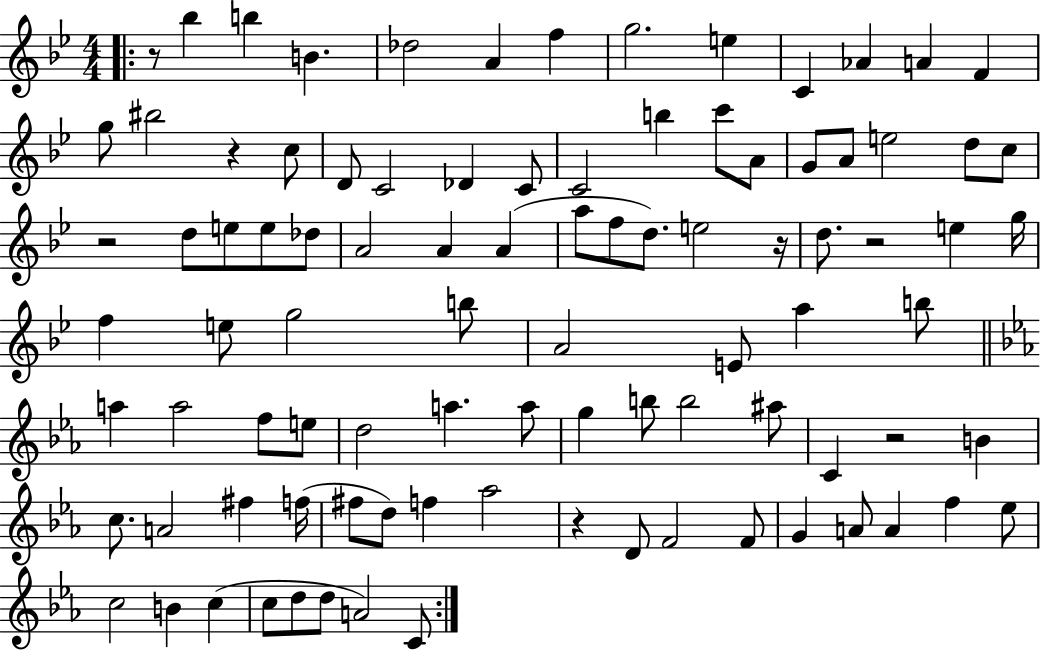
X:1
T:
M:4/4
L:1/8
K:Bb
|: z b2 =b2 =B3 | _d4 A2 f2 | g6 =e2 | C2 _A2 =A2 F2 |
g ^b4 z2 c | D C4 _D2 C | C4 =b2 c' A | G A =e4 d c |
z4 d =e =e _d | A4 A2 (A2 | a f d3/2) =e4 z/2 | d3/2 z4 =e2 g/2 |
f2 =e g4 =b | A4 =E a2 =b ||
K:Eb
=a2 =a4 f =e | d4 =a3 =a | g2 =b =b4 ^a | C2 z4 =B2 |
c3/2 =A4 ^f2 (=f/2 | ^f d) =f2 a4 | z2 D F4 F | G2 =A =A2 f2 e |
c4 =B2 (c2 | c d d =A4) C :|